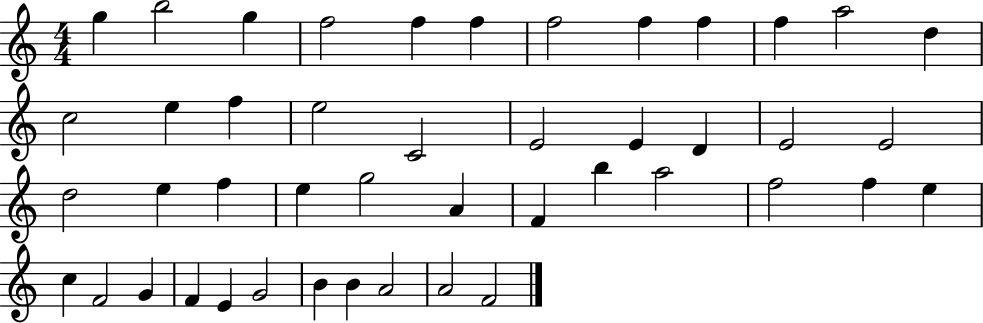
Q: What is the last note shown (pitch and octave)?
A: F4